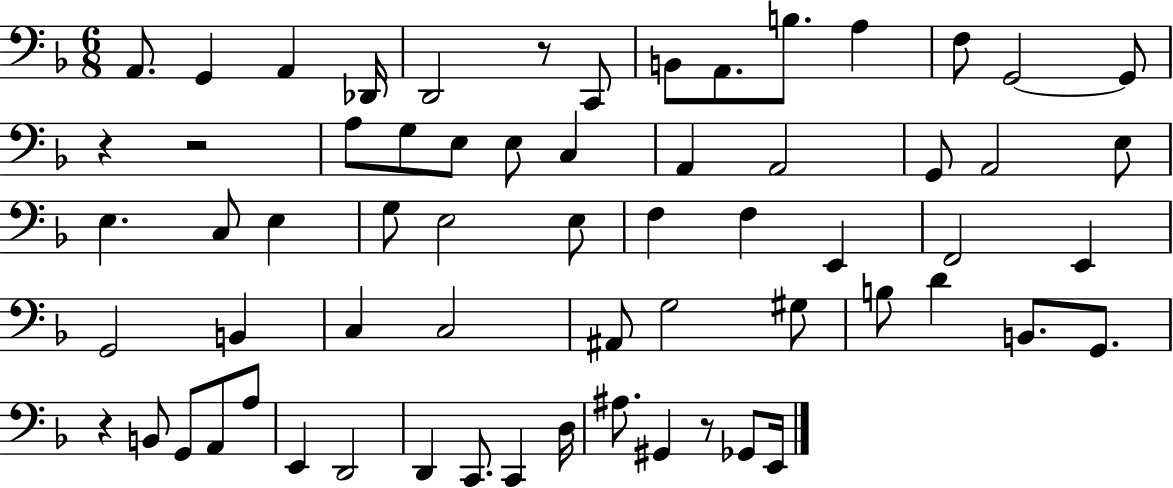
{
  \clef bass
  \numericTimeSignature
  \time 6/8
  \key f \major
  a,8. g,4 a,4 des,16 | d,2 r8 c,8 | b,8 a,8. b8. a4 | f8 g,2~ g,8 | \break r4 r2 | a8 g8 e8 e8 c4 | a,4 a,2 | g,8 a,2 e8 | \break e4. c8 e4 | g8 e2 e8 | f4 f4 e,4 | f,2 e,4 | \break g,2 b,4 | c4 c2 | ais,8 g2 gis8 | b8 d'4 b,8. g,8. | \break r4 b,8 g,8 a,8 a8 | e,4 d,2 | d,4 c,8. c,4 d16 | ais8. gis,4 r8 ges,8 e,16 | \break \bar "|."
}